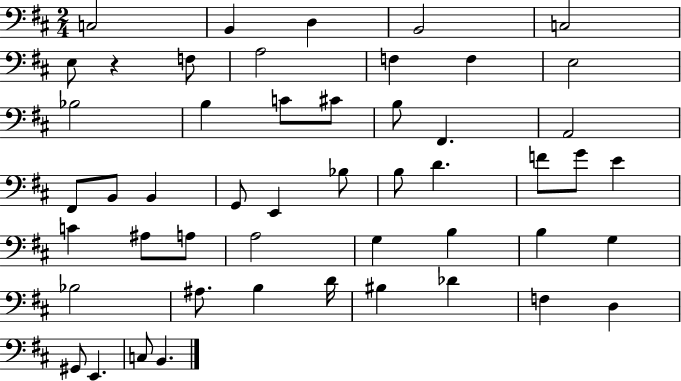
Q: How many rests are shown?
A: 1